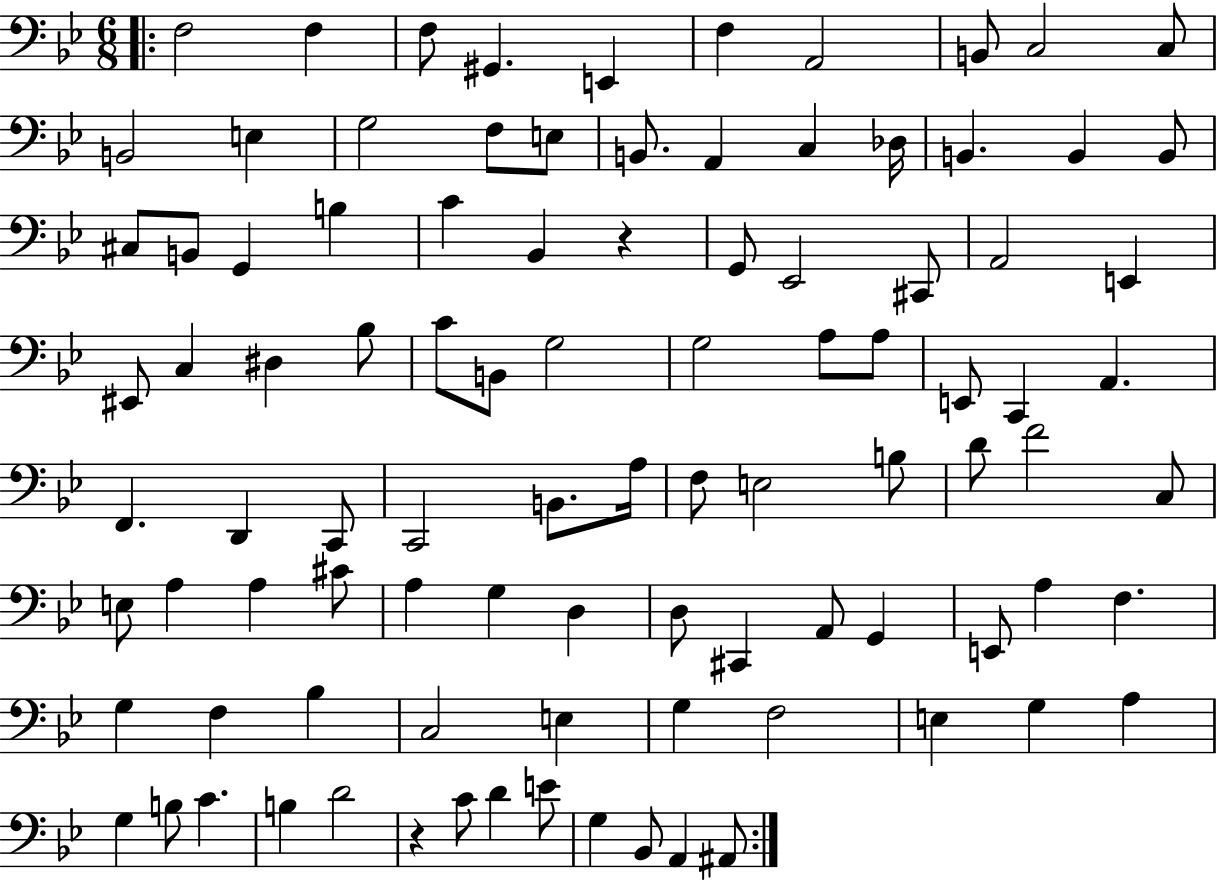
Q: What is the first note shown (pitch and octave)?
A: F3